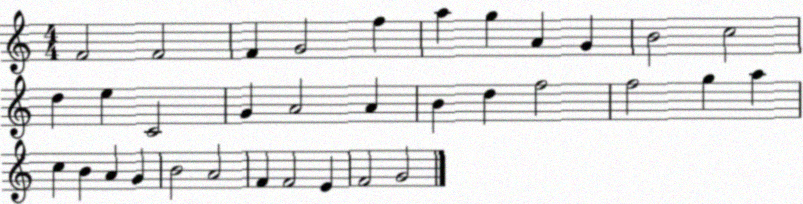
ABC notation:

X:1
T:
M:4/4
L:1/8
K:C
F4 F4 | F2 G4 f2 | a2 g2 A2 G2 | B4 c4 |
d2 e2 C4 | G2 A4 A2 | B2 d2 f4 | f4 g2 a2 |
c2 B2 A2 G2 | B4 A4 | F2 F4 E2 | F4 G4 |]